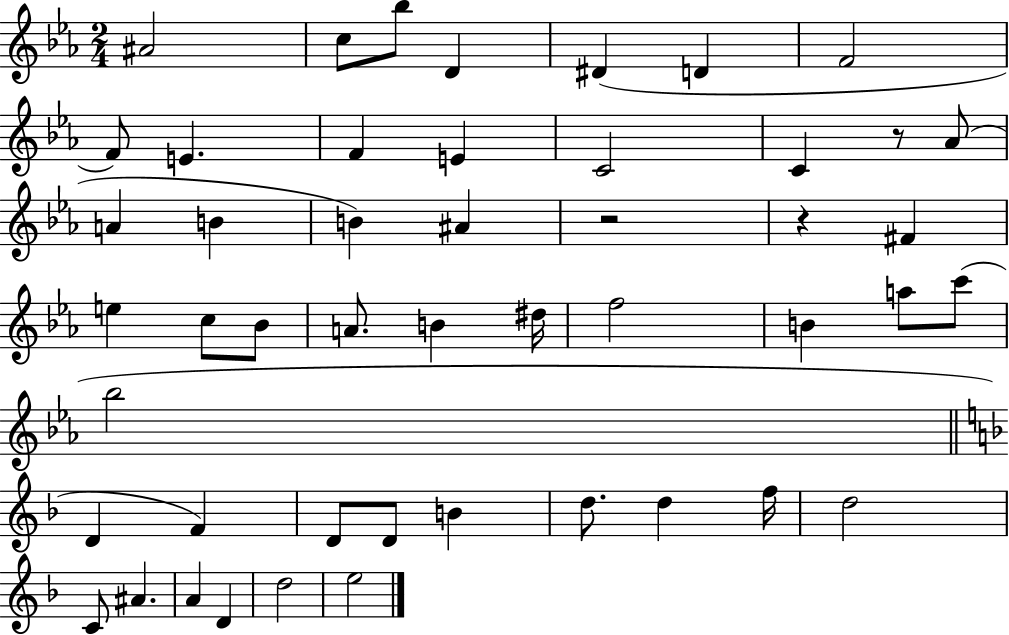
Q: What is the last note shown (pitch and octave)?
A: E5